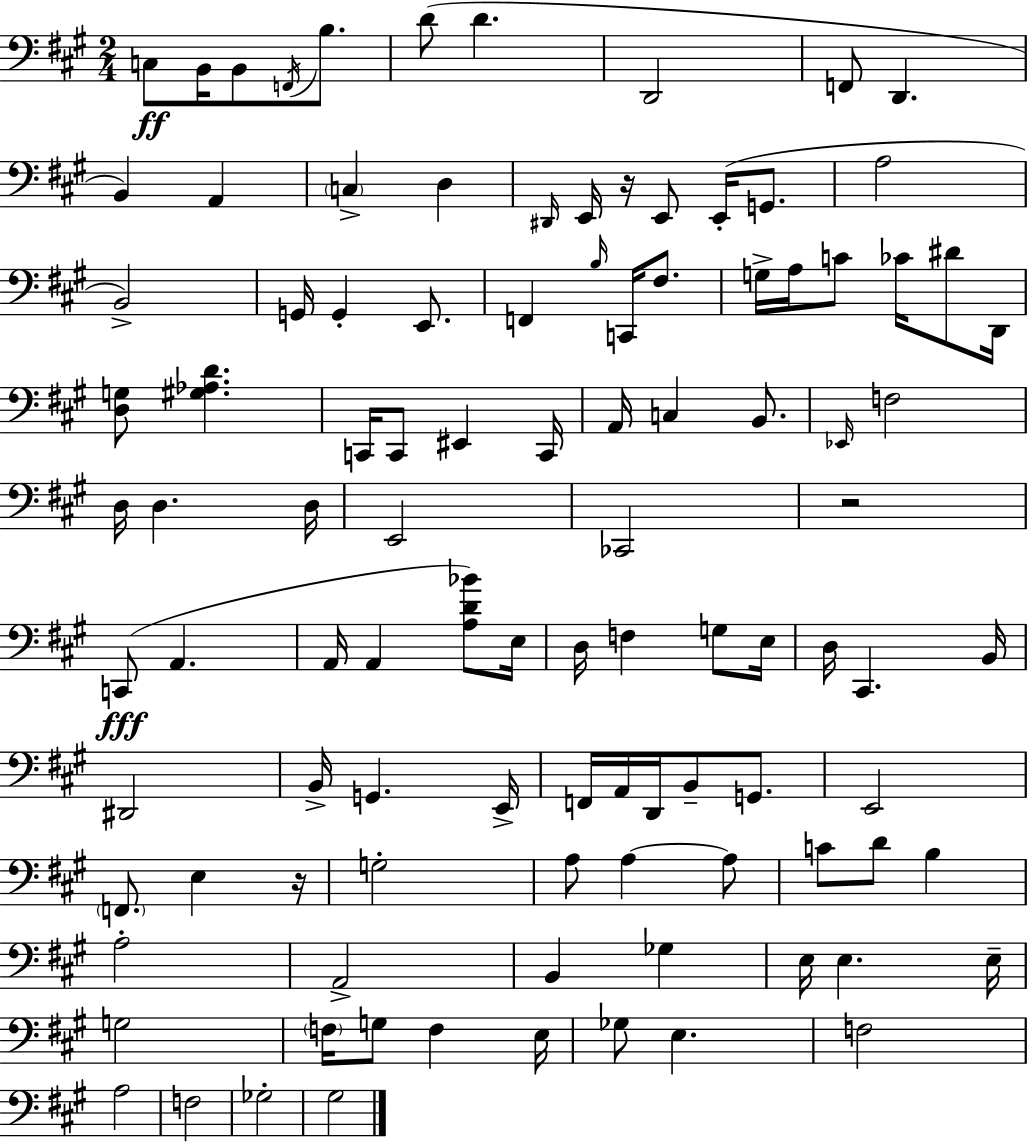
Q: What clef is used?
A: bass